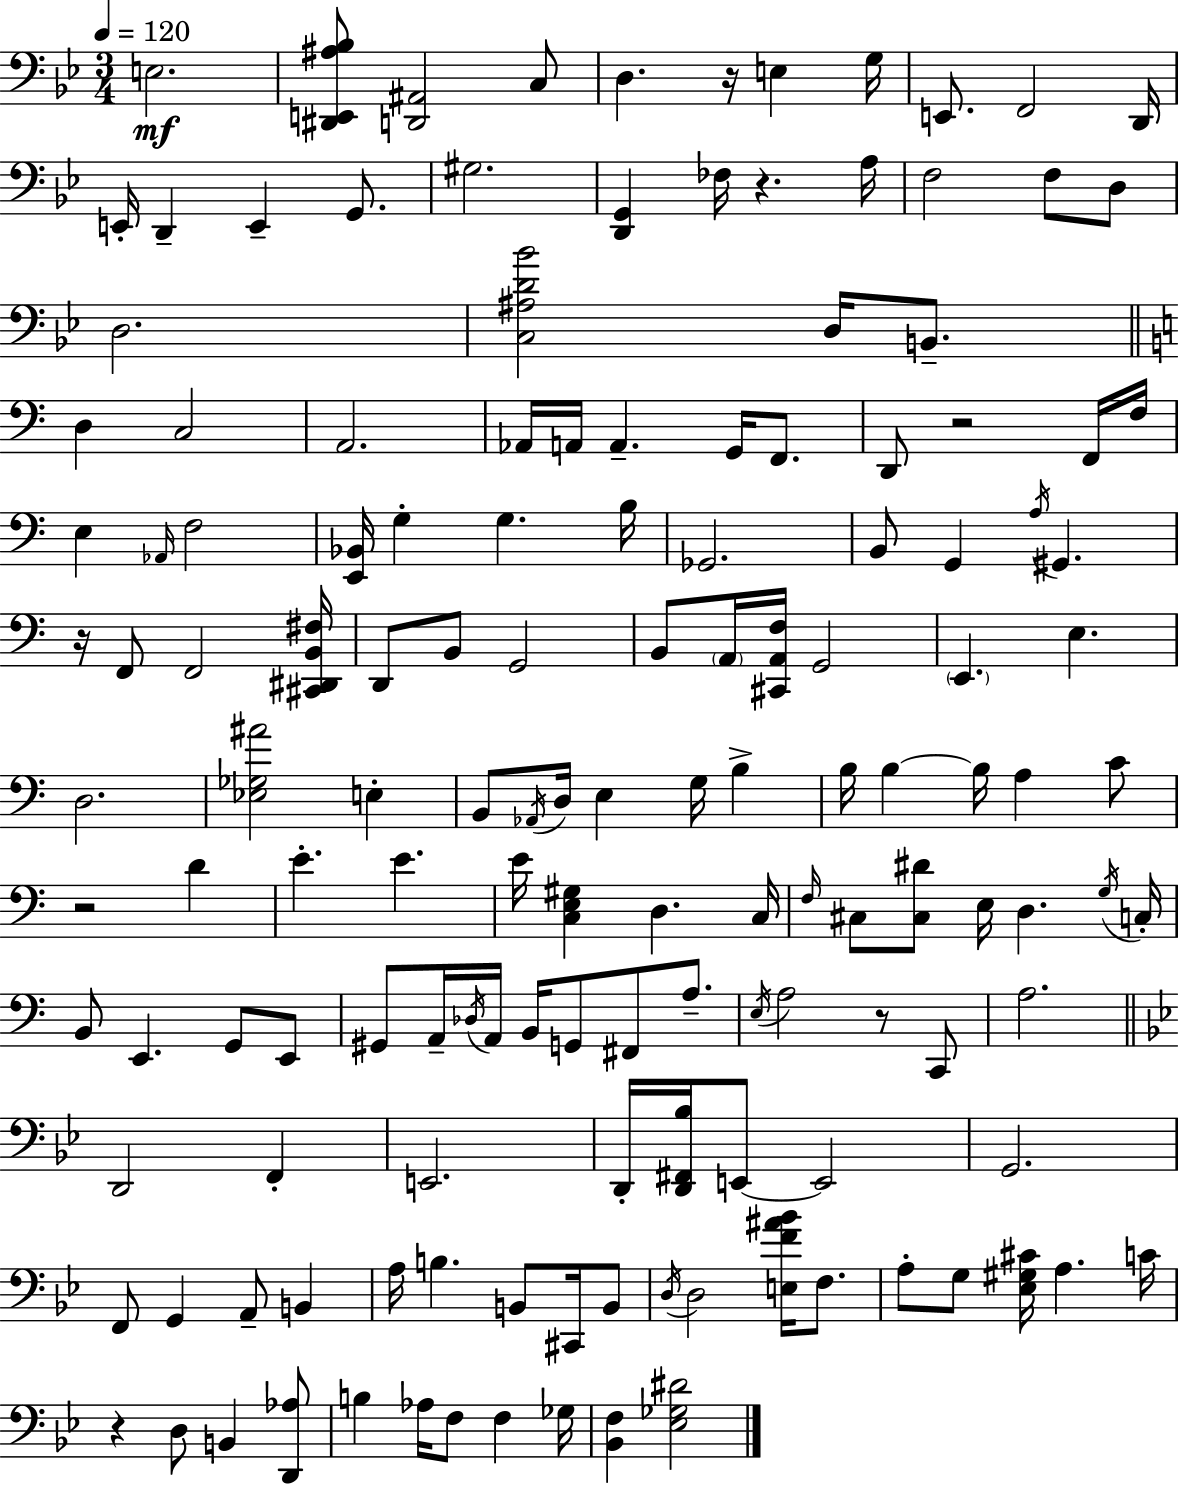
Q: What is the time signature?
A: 3/4